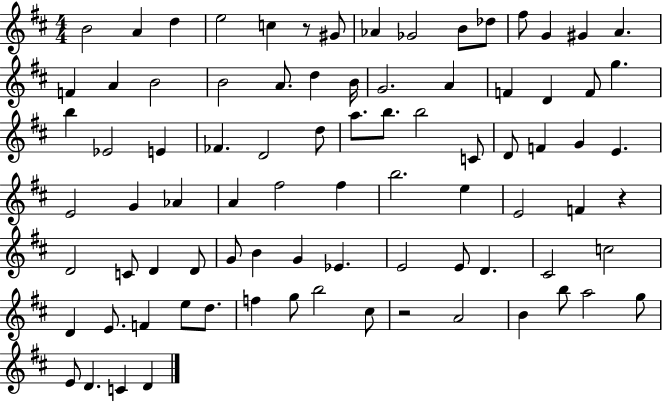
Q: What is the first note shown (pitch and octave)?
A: B4